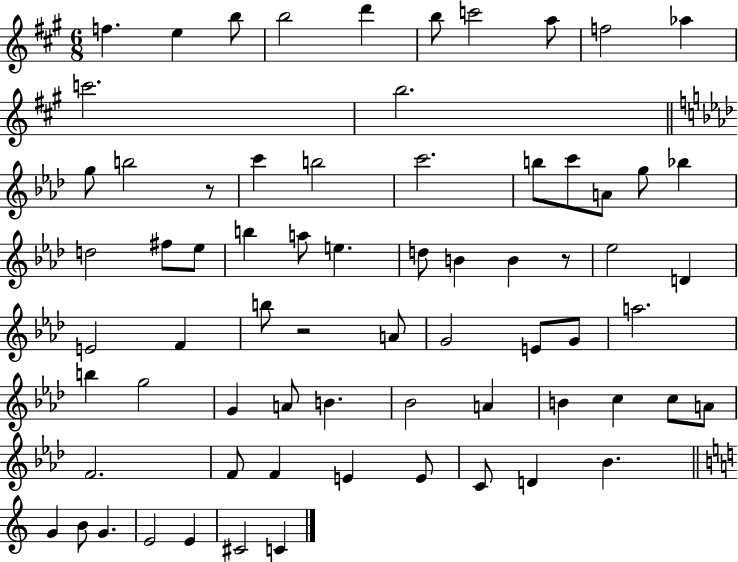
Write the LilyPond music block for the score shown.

{
  \clef treble
  \numericTimeSignature
  \time 6/8
  \key a \major
  f''4. e''4 b''8 | b''2 d'''4 | b''8 c'''2 a''8 | f''2 aes''4 | \break c'''2. | b''2. | \bar "||" \break \key aes \major g''8 b''2 r8 | c'''4 b''2 | c'''2. | b''8 c'''8 a'8 g''8 bes''4 | \break d''2 fis''8 ees''8 | b''4 a''8 e''4. | d''8 b'4 b'4 r8 | ees''2 d'4 | \break e'2 f'4 | b''8 r2 a'8 | g'2 e'8 g'8 | a''2. | \break b''4 g''2 | g'4 a'8 b'4. | bes'2 a'4 | b'4 c''4 c''8 a'8 | \break f'2. | f'8 f'4 e'4 e'8 | c'8 d'4 bes'4. | \bar "||" \break \key c \major g'4 b'8 g'4. | e'2 e'4 | cis'2 c'4 | \bar "|."
}